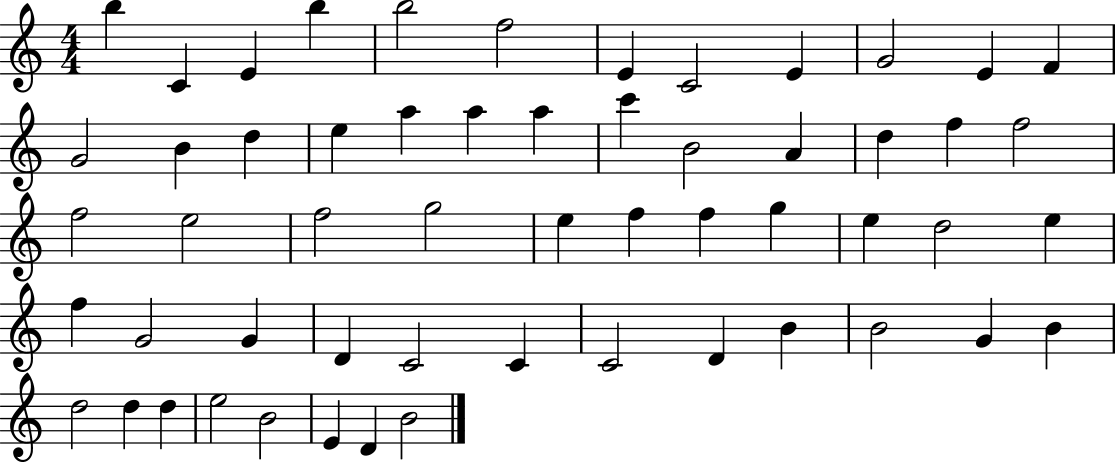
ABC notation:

X:1
T:
M:4/4
L:1/8
K:C
b2 C2 E2 b2 | b4 f4 | E2 C4 E2 | G4 E2 F2 |
G4 B2 d2 | e2 a2 a2 a2 | c'2 B4 A2 | d2 f2 f4 |
f4 e4 | f4 g4 | e2 f2 f2 g2 | e2 d4 e2 |
f2 G4 G2 | D2 C4 C2 | C4 D2 B2 | B4 G2 B2 |
d4 d2 d2 | e4 B4 | E2 D2 B4 |]